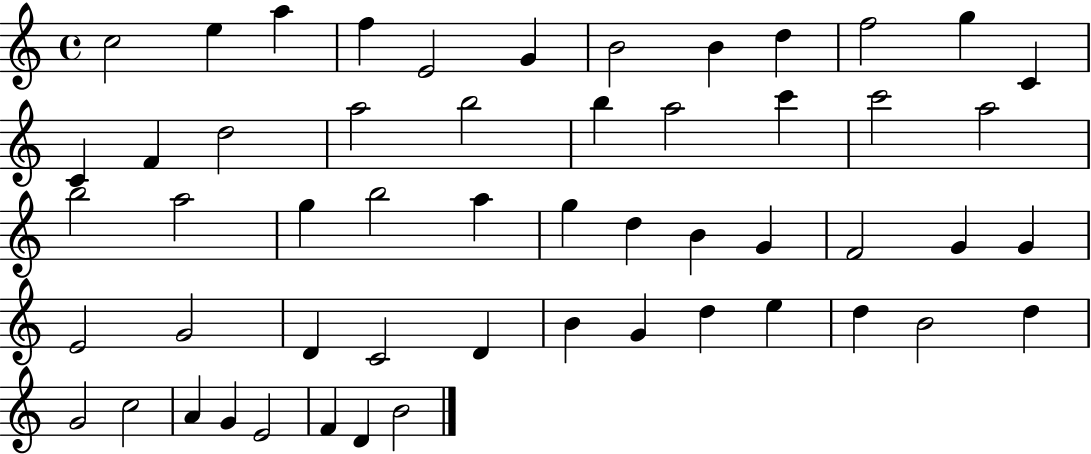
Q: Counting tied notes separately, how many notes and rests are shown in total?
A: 54